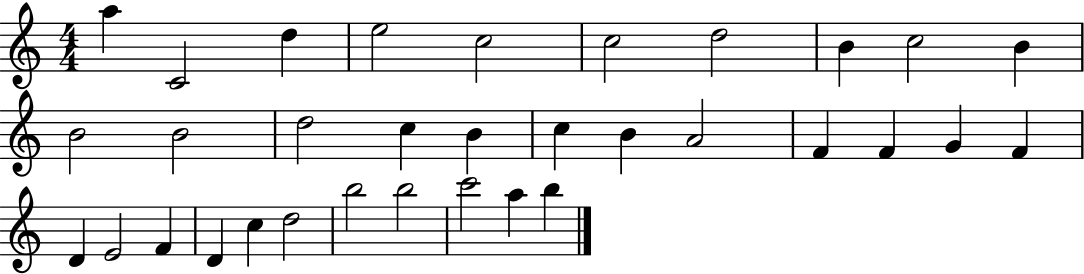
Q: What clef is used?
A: treble